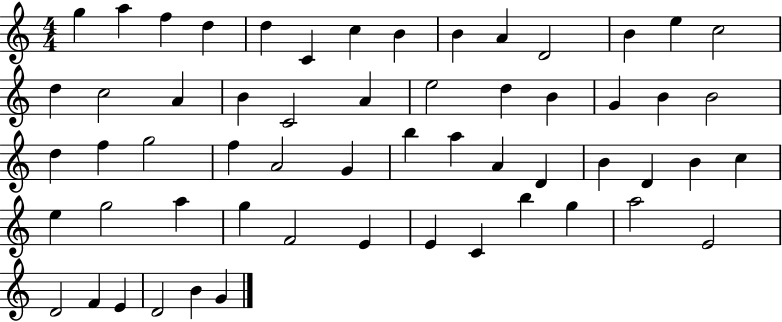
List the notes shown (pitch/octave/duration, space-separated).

G5/q A5/q F5/q D5/q D5/q C4/q C5/q B4/q B4/q A4/q D4/h B4/q E5/q C5/h D5/q C5/h A4/q B4/q C4/h A4/q E5/h D5/q B4/q G4/q B4/q B4/h D5/q F5/q G5/h F5/q A4/h G4/q B5/q A5/q A4/q D4/q B4/q D4/q B4/q C5/q E5/q G5/h A5/q G5/q F4/h E4/q E4/q C4/q B5/q G5/q A5/h E4/h D4/h F4/q E4/q D4/h B4/q G4/q